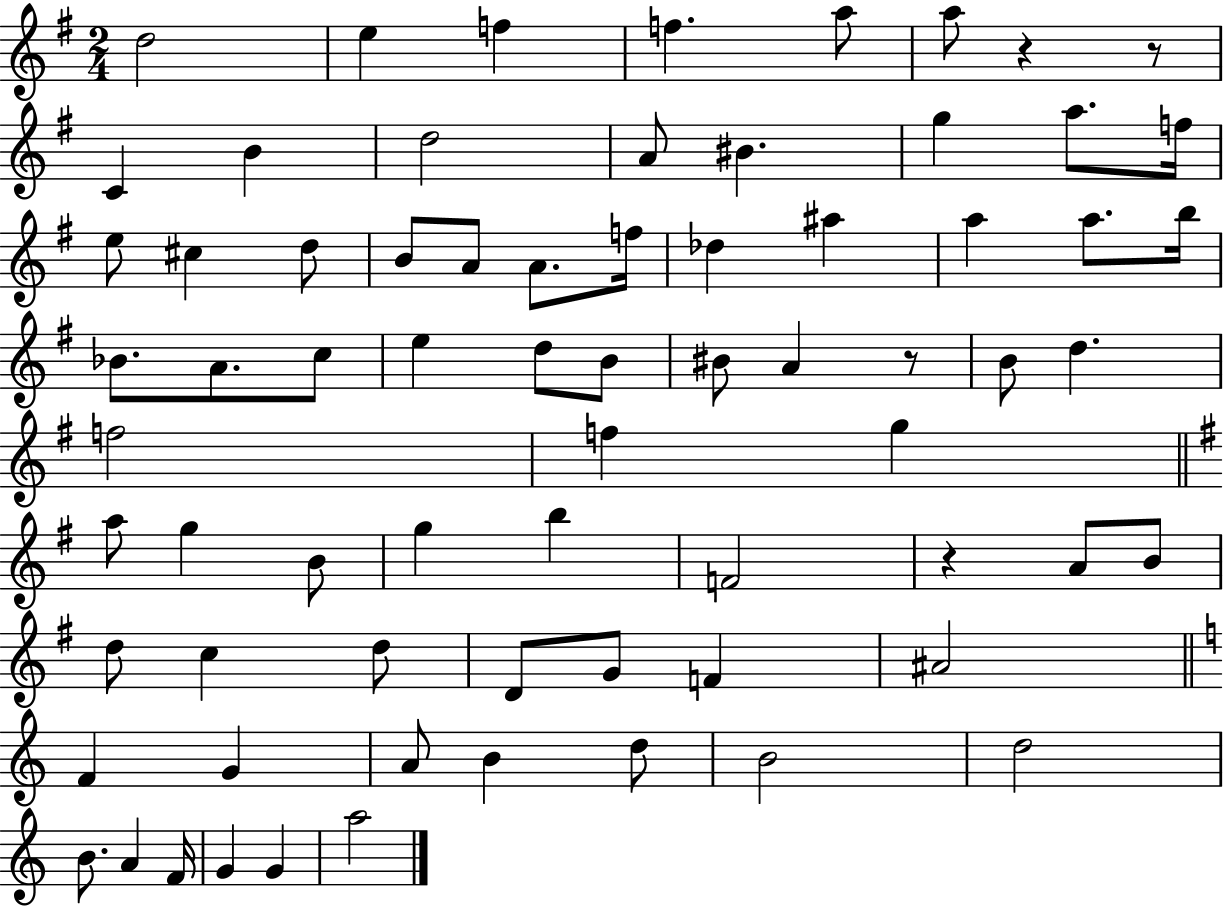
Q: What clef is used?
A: treble